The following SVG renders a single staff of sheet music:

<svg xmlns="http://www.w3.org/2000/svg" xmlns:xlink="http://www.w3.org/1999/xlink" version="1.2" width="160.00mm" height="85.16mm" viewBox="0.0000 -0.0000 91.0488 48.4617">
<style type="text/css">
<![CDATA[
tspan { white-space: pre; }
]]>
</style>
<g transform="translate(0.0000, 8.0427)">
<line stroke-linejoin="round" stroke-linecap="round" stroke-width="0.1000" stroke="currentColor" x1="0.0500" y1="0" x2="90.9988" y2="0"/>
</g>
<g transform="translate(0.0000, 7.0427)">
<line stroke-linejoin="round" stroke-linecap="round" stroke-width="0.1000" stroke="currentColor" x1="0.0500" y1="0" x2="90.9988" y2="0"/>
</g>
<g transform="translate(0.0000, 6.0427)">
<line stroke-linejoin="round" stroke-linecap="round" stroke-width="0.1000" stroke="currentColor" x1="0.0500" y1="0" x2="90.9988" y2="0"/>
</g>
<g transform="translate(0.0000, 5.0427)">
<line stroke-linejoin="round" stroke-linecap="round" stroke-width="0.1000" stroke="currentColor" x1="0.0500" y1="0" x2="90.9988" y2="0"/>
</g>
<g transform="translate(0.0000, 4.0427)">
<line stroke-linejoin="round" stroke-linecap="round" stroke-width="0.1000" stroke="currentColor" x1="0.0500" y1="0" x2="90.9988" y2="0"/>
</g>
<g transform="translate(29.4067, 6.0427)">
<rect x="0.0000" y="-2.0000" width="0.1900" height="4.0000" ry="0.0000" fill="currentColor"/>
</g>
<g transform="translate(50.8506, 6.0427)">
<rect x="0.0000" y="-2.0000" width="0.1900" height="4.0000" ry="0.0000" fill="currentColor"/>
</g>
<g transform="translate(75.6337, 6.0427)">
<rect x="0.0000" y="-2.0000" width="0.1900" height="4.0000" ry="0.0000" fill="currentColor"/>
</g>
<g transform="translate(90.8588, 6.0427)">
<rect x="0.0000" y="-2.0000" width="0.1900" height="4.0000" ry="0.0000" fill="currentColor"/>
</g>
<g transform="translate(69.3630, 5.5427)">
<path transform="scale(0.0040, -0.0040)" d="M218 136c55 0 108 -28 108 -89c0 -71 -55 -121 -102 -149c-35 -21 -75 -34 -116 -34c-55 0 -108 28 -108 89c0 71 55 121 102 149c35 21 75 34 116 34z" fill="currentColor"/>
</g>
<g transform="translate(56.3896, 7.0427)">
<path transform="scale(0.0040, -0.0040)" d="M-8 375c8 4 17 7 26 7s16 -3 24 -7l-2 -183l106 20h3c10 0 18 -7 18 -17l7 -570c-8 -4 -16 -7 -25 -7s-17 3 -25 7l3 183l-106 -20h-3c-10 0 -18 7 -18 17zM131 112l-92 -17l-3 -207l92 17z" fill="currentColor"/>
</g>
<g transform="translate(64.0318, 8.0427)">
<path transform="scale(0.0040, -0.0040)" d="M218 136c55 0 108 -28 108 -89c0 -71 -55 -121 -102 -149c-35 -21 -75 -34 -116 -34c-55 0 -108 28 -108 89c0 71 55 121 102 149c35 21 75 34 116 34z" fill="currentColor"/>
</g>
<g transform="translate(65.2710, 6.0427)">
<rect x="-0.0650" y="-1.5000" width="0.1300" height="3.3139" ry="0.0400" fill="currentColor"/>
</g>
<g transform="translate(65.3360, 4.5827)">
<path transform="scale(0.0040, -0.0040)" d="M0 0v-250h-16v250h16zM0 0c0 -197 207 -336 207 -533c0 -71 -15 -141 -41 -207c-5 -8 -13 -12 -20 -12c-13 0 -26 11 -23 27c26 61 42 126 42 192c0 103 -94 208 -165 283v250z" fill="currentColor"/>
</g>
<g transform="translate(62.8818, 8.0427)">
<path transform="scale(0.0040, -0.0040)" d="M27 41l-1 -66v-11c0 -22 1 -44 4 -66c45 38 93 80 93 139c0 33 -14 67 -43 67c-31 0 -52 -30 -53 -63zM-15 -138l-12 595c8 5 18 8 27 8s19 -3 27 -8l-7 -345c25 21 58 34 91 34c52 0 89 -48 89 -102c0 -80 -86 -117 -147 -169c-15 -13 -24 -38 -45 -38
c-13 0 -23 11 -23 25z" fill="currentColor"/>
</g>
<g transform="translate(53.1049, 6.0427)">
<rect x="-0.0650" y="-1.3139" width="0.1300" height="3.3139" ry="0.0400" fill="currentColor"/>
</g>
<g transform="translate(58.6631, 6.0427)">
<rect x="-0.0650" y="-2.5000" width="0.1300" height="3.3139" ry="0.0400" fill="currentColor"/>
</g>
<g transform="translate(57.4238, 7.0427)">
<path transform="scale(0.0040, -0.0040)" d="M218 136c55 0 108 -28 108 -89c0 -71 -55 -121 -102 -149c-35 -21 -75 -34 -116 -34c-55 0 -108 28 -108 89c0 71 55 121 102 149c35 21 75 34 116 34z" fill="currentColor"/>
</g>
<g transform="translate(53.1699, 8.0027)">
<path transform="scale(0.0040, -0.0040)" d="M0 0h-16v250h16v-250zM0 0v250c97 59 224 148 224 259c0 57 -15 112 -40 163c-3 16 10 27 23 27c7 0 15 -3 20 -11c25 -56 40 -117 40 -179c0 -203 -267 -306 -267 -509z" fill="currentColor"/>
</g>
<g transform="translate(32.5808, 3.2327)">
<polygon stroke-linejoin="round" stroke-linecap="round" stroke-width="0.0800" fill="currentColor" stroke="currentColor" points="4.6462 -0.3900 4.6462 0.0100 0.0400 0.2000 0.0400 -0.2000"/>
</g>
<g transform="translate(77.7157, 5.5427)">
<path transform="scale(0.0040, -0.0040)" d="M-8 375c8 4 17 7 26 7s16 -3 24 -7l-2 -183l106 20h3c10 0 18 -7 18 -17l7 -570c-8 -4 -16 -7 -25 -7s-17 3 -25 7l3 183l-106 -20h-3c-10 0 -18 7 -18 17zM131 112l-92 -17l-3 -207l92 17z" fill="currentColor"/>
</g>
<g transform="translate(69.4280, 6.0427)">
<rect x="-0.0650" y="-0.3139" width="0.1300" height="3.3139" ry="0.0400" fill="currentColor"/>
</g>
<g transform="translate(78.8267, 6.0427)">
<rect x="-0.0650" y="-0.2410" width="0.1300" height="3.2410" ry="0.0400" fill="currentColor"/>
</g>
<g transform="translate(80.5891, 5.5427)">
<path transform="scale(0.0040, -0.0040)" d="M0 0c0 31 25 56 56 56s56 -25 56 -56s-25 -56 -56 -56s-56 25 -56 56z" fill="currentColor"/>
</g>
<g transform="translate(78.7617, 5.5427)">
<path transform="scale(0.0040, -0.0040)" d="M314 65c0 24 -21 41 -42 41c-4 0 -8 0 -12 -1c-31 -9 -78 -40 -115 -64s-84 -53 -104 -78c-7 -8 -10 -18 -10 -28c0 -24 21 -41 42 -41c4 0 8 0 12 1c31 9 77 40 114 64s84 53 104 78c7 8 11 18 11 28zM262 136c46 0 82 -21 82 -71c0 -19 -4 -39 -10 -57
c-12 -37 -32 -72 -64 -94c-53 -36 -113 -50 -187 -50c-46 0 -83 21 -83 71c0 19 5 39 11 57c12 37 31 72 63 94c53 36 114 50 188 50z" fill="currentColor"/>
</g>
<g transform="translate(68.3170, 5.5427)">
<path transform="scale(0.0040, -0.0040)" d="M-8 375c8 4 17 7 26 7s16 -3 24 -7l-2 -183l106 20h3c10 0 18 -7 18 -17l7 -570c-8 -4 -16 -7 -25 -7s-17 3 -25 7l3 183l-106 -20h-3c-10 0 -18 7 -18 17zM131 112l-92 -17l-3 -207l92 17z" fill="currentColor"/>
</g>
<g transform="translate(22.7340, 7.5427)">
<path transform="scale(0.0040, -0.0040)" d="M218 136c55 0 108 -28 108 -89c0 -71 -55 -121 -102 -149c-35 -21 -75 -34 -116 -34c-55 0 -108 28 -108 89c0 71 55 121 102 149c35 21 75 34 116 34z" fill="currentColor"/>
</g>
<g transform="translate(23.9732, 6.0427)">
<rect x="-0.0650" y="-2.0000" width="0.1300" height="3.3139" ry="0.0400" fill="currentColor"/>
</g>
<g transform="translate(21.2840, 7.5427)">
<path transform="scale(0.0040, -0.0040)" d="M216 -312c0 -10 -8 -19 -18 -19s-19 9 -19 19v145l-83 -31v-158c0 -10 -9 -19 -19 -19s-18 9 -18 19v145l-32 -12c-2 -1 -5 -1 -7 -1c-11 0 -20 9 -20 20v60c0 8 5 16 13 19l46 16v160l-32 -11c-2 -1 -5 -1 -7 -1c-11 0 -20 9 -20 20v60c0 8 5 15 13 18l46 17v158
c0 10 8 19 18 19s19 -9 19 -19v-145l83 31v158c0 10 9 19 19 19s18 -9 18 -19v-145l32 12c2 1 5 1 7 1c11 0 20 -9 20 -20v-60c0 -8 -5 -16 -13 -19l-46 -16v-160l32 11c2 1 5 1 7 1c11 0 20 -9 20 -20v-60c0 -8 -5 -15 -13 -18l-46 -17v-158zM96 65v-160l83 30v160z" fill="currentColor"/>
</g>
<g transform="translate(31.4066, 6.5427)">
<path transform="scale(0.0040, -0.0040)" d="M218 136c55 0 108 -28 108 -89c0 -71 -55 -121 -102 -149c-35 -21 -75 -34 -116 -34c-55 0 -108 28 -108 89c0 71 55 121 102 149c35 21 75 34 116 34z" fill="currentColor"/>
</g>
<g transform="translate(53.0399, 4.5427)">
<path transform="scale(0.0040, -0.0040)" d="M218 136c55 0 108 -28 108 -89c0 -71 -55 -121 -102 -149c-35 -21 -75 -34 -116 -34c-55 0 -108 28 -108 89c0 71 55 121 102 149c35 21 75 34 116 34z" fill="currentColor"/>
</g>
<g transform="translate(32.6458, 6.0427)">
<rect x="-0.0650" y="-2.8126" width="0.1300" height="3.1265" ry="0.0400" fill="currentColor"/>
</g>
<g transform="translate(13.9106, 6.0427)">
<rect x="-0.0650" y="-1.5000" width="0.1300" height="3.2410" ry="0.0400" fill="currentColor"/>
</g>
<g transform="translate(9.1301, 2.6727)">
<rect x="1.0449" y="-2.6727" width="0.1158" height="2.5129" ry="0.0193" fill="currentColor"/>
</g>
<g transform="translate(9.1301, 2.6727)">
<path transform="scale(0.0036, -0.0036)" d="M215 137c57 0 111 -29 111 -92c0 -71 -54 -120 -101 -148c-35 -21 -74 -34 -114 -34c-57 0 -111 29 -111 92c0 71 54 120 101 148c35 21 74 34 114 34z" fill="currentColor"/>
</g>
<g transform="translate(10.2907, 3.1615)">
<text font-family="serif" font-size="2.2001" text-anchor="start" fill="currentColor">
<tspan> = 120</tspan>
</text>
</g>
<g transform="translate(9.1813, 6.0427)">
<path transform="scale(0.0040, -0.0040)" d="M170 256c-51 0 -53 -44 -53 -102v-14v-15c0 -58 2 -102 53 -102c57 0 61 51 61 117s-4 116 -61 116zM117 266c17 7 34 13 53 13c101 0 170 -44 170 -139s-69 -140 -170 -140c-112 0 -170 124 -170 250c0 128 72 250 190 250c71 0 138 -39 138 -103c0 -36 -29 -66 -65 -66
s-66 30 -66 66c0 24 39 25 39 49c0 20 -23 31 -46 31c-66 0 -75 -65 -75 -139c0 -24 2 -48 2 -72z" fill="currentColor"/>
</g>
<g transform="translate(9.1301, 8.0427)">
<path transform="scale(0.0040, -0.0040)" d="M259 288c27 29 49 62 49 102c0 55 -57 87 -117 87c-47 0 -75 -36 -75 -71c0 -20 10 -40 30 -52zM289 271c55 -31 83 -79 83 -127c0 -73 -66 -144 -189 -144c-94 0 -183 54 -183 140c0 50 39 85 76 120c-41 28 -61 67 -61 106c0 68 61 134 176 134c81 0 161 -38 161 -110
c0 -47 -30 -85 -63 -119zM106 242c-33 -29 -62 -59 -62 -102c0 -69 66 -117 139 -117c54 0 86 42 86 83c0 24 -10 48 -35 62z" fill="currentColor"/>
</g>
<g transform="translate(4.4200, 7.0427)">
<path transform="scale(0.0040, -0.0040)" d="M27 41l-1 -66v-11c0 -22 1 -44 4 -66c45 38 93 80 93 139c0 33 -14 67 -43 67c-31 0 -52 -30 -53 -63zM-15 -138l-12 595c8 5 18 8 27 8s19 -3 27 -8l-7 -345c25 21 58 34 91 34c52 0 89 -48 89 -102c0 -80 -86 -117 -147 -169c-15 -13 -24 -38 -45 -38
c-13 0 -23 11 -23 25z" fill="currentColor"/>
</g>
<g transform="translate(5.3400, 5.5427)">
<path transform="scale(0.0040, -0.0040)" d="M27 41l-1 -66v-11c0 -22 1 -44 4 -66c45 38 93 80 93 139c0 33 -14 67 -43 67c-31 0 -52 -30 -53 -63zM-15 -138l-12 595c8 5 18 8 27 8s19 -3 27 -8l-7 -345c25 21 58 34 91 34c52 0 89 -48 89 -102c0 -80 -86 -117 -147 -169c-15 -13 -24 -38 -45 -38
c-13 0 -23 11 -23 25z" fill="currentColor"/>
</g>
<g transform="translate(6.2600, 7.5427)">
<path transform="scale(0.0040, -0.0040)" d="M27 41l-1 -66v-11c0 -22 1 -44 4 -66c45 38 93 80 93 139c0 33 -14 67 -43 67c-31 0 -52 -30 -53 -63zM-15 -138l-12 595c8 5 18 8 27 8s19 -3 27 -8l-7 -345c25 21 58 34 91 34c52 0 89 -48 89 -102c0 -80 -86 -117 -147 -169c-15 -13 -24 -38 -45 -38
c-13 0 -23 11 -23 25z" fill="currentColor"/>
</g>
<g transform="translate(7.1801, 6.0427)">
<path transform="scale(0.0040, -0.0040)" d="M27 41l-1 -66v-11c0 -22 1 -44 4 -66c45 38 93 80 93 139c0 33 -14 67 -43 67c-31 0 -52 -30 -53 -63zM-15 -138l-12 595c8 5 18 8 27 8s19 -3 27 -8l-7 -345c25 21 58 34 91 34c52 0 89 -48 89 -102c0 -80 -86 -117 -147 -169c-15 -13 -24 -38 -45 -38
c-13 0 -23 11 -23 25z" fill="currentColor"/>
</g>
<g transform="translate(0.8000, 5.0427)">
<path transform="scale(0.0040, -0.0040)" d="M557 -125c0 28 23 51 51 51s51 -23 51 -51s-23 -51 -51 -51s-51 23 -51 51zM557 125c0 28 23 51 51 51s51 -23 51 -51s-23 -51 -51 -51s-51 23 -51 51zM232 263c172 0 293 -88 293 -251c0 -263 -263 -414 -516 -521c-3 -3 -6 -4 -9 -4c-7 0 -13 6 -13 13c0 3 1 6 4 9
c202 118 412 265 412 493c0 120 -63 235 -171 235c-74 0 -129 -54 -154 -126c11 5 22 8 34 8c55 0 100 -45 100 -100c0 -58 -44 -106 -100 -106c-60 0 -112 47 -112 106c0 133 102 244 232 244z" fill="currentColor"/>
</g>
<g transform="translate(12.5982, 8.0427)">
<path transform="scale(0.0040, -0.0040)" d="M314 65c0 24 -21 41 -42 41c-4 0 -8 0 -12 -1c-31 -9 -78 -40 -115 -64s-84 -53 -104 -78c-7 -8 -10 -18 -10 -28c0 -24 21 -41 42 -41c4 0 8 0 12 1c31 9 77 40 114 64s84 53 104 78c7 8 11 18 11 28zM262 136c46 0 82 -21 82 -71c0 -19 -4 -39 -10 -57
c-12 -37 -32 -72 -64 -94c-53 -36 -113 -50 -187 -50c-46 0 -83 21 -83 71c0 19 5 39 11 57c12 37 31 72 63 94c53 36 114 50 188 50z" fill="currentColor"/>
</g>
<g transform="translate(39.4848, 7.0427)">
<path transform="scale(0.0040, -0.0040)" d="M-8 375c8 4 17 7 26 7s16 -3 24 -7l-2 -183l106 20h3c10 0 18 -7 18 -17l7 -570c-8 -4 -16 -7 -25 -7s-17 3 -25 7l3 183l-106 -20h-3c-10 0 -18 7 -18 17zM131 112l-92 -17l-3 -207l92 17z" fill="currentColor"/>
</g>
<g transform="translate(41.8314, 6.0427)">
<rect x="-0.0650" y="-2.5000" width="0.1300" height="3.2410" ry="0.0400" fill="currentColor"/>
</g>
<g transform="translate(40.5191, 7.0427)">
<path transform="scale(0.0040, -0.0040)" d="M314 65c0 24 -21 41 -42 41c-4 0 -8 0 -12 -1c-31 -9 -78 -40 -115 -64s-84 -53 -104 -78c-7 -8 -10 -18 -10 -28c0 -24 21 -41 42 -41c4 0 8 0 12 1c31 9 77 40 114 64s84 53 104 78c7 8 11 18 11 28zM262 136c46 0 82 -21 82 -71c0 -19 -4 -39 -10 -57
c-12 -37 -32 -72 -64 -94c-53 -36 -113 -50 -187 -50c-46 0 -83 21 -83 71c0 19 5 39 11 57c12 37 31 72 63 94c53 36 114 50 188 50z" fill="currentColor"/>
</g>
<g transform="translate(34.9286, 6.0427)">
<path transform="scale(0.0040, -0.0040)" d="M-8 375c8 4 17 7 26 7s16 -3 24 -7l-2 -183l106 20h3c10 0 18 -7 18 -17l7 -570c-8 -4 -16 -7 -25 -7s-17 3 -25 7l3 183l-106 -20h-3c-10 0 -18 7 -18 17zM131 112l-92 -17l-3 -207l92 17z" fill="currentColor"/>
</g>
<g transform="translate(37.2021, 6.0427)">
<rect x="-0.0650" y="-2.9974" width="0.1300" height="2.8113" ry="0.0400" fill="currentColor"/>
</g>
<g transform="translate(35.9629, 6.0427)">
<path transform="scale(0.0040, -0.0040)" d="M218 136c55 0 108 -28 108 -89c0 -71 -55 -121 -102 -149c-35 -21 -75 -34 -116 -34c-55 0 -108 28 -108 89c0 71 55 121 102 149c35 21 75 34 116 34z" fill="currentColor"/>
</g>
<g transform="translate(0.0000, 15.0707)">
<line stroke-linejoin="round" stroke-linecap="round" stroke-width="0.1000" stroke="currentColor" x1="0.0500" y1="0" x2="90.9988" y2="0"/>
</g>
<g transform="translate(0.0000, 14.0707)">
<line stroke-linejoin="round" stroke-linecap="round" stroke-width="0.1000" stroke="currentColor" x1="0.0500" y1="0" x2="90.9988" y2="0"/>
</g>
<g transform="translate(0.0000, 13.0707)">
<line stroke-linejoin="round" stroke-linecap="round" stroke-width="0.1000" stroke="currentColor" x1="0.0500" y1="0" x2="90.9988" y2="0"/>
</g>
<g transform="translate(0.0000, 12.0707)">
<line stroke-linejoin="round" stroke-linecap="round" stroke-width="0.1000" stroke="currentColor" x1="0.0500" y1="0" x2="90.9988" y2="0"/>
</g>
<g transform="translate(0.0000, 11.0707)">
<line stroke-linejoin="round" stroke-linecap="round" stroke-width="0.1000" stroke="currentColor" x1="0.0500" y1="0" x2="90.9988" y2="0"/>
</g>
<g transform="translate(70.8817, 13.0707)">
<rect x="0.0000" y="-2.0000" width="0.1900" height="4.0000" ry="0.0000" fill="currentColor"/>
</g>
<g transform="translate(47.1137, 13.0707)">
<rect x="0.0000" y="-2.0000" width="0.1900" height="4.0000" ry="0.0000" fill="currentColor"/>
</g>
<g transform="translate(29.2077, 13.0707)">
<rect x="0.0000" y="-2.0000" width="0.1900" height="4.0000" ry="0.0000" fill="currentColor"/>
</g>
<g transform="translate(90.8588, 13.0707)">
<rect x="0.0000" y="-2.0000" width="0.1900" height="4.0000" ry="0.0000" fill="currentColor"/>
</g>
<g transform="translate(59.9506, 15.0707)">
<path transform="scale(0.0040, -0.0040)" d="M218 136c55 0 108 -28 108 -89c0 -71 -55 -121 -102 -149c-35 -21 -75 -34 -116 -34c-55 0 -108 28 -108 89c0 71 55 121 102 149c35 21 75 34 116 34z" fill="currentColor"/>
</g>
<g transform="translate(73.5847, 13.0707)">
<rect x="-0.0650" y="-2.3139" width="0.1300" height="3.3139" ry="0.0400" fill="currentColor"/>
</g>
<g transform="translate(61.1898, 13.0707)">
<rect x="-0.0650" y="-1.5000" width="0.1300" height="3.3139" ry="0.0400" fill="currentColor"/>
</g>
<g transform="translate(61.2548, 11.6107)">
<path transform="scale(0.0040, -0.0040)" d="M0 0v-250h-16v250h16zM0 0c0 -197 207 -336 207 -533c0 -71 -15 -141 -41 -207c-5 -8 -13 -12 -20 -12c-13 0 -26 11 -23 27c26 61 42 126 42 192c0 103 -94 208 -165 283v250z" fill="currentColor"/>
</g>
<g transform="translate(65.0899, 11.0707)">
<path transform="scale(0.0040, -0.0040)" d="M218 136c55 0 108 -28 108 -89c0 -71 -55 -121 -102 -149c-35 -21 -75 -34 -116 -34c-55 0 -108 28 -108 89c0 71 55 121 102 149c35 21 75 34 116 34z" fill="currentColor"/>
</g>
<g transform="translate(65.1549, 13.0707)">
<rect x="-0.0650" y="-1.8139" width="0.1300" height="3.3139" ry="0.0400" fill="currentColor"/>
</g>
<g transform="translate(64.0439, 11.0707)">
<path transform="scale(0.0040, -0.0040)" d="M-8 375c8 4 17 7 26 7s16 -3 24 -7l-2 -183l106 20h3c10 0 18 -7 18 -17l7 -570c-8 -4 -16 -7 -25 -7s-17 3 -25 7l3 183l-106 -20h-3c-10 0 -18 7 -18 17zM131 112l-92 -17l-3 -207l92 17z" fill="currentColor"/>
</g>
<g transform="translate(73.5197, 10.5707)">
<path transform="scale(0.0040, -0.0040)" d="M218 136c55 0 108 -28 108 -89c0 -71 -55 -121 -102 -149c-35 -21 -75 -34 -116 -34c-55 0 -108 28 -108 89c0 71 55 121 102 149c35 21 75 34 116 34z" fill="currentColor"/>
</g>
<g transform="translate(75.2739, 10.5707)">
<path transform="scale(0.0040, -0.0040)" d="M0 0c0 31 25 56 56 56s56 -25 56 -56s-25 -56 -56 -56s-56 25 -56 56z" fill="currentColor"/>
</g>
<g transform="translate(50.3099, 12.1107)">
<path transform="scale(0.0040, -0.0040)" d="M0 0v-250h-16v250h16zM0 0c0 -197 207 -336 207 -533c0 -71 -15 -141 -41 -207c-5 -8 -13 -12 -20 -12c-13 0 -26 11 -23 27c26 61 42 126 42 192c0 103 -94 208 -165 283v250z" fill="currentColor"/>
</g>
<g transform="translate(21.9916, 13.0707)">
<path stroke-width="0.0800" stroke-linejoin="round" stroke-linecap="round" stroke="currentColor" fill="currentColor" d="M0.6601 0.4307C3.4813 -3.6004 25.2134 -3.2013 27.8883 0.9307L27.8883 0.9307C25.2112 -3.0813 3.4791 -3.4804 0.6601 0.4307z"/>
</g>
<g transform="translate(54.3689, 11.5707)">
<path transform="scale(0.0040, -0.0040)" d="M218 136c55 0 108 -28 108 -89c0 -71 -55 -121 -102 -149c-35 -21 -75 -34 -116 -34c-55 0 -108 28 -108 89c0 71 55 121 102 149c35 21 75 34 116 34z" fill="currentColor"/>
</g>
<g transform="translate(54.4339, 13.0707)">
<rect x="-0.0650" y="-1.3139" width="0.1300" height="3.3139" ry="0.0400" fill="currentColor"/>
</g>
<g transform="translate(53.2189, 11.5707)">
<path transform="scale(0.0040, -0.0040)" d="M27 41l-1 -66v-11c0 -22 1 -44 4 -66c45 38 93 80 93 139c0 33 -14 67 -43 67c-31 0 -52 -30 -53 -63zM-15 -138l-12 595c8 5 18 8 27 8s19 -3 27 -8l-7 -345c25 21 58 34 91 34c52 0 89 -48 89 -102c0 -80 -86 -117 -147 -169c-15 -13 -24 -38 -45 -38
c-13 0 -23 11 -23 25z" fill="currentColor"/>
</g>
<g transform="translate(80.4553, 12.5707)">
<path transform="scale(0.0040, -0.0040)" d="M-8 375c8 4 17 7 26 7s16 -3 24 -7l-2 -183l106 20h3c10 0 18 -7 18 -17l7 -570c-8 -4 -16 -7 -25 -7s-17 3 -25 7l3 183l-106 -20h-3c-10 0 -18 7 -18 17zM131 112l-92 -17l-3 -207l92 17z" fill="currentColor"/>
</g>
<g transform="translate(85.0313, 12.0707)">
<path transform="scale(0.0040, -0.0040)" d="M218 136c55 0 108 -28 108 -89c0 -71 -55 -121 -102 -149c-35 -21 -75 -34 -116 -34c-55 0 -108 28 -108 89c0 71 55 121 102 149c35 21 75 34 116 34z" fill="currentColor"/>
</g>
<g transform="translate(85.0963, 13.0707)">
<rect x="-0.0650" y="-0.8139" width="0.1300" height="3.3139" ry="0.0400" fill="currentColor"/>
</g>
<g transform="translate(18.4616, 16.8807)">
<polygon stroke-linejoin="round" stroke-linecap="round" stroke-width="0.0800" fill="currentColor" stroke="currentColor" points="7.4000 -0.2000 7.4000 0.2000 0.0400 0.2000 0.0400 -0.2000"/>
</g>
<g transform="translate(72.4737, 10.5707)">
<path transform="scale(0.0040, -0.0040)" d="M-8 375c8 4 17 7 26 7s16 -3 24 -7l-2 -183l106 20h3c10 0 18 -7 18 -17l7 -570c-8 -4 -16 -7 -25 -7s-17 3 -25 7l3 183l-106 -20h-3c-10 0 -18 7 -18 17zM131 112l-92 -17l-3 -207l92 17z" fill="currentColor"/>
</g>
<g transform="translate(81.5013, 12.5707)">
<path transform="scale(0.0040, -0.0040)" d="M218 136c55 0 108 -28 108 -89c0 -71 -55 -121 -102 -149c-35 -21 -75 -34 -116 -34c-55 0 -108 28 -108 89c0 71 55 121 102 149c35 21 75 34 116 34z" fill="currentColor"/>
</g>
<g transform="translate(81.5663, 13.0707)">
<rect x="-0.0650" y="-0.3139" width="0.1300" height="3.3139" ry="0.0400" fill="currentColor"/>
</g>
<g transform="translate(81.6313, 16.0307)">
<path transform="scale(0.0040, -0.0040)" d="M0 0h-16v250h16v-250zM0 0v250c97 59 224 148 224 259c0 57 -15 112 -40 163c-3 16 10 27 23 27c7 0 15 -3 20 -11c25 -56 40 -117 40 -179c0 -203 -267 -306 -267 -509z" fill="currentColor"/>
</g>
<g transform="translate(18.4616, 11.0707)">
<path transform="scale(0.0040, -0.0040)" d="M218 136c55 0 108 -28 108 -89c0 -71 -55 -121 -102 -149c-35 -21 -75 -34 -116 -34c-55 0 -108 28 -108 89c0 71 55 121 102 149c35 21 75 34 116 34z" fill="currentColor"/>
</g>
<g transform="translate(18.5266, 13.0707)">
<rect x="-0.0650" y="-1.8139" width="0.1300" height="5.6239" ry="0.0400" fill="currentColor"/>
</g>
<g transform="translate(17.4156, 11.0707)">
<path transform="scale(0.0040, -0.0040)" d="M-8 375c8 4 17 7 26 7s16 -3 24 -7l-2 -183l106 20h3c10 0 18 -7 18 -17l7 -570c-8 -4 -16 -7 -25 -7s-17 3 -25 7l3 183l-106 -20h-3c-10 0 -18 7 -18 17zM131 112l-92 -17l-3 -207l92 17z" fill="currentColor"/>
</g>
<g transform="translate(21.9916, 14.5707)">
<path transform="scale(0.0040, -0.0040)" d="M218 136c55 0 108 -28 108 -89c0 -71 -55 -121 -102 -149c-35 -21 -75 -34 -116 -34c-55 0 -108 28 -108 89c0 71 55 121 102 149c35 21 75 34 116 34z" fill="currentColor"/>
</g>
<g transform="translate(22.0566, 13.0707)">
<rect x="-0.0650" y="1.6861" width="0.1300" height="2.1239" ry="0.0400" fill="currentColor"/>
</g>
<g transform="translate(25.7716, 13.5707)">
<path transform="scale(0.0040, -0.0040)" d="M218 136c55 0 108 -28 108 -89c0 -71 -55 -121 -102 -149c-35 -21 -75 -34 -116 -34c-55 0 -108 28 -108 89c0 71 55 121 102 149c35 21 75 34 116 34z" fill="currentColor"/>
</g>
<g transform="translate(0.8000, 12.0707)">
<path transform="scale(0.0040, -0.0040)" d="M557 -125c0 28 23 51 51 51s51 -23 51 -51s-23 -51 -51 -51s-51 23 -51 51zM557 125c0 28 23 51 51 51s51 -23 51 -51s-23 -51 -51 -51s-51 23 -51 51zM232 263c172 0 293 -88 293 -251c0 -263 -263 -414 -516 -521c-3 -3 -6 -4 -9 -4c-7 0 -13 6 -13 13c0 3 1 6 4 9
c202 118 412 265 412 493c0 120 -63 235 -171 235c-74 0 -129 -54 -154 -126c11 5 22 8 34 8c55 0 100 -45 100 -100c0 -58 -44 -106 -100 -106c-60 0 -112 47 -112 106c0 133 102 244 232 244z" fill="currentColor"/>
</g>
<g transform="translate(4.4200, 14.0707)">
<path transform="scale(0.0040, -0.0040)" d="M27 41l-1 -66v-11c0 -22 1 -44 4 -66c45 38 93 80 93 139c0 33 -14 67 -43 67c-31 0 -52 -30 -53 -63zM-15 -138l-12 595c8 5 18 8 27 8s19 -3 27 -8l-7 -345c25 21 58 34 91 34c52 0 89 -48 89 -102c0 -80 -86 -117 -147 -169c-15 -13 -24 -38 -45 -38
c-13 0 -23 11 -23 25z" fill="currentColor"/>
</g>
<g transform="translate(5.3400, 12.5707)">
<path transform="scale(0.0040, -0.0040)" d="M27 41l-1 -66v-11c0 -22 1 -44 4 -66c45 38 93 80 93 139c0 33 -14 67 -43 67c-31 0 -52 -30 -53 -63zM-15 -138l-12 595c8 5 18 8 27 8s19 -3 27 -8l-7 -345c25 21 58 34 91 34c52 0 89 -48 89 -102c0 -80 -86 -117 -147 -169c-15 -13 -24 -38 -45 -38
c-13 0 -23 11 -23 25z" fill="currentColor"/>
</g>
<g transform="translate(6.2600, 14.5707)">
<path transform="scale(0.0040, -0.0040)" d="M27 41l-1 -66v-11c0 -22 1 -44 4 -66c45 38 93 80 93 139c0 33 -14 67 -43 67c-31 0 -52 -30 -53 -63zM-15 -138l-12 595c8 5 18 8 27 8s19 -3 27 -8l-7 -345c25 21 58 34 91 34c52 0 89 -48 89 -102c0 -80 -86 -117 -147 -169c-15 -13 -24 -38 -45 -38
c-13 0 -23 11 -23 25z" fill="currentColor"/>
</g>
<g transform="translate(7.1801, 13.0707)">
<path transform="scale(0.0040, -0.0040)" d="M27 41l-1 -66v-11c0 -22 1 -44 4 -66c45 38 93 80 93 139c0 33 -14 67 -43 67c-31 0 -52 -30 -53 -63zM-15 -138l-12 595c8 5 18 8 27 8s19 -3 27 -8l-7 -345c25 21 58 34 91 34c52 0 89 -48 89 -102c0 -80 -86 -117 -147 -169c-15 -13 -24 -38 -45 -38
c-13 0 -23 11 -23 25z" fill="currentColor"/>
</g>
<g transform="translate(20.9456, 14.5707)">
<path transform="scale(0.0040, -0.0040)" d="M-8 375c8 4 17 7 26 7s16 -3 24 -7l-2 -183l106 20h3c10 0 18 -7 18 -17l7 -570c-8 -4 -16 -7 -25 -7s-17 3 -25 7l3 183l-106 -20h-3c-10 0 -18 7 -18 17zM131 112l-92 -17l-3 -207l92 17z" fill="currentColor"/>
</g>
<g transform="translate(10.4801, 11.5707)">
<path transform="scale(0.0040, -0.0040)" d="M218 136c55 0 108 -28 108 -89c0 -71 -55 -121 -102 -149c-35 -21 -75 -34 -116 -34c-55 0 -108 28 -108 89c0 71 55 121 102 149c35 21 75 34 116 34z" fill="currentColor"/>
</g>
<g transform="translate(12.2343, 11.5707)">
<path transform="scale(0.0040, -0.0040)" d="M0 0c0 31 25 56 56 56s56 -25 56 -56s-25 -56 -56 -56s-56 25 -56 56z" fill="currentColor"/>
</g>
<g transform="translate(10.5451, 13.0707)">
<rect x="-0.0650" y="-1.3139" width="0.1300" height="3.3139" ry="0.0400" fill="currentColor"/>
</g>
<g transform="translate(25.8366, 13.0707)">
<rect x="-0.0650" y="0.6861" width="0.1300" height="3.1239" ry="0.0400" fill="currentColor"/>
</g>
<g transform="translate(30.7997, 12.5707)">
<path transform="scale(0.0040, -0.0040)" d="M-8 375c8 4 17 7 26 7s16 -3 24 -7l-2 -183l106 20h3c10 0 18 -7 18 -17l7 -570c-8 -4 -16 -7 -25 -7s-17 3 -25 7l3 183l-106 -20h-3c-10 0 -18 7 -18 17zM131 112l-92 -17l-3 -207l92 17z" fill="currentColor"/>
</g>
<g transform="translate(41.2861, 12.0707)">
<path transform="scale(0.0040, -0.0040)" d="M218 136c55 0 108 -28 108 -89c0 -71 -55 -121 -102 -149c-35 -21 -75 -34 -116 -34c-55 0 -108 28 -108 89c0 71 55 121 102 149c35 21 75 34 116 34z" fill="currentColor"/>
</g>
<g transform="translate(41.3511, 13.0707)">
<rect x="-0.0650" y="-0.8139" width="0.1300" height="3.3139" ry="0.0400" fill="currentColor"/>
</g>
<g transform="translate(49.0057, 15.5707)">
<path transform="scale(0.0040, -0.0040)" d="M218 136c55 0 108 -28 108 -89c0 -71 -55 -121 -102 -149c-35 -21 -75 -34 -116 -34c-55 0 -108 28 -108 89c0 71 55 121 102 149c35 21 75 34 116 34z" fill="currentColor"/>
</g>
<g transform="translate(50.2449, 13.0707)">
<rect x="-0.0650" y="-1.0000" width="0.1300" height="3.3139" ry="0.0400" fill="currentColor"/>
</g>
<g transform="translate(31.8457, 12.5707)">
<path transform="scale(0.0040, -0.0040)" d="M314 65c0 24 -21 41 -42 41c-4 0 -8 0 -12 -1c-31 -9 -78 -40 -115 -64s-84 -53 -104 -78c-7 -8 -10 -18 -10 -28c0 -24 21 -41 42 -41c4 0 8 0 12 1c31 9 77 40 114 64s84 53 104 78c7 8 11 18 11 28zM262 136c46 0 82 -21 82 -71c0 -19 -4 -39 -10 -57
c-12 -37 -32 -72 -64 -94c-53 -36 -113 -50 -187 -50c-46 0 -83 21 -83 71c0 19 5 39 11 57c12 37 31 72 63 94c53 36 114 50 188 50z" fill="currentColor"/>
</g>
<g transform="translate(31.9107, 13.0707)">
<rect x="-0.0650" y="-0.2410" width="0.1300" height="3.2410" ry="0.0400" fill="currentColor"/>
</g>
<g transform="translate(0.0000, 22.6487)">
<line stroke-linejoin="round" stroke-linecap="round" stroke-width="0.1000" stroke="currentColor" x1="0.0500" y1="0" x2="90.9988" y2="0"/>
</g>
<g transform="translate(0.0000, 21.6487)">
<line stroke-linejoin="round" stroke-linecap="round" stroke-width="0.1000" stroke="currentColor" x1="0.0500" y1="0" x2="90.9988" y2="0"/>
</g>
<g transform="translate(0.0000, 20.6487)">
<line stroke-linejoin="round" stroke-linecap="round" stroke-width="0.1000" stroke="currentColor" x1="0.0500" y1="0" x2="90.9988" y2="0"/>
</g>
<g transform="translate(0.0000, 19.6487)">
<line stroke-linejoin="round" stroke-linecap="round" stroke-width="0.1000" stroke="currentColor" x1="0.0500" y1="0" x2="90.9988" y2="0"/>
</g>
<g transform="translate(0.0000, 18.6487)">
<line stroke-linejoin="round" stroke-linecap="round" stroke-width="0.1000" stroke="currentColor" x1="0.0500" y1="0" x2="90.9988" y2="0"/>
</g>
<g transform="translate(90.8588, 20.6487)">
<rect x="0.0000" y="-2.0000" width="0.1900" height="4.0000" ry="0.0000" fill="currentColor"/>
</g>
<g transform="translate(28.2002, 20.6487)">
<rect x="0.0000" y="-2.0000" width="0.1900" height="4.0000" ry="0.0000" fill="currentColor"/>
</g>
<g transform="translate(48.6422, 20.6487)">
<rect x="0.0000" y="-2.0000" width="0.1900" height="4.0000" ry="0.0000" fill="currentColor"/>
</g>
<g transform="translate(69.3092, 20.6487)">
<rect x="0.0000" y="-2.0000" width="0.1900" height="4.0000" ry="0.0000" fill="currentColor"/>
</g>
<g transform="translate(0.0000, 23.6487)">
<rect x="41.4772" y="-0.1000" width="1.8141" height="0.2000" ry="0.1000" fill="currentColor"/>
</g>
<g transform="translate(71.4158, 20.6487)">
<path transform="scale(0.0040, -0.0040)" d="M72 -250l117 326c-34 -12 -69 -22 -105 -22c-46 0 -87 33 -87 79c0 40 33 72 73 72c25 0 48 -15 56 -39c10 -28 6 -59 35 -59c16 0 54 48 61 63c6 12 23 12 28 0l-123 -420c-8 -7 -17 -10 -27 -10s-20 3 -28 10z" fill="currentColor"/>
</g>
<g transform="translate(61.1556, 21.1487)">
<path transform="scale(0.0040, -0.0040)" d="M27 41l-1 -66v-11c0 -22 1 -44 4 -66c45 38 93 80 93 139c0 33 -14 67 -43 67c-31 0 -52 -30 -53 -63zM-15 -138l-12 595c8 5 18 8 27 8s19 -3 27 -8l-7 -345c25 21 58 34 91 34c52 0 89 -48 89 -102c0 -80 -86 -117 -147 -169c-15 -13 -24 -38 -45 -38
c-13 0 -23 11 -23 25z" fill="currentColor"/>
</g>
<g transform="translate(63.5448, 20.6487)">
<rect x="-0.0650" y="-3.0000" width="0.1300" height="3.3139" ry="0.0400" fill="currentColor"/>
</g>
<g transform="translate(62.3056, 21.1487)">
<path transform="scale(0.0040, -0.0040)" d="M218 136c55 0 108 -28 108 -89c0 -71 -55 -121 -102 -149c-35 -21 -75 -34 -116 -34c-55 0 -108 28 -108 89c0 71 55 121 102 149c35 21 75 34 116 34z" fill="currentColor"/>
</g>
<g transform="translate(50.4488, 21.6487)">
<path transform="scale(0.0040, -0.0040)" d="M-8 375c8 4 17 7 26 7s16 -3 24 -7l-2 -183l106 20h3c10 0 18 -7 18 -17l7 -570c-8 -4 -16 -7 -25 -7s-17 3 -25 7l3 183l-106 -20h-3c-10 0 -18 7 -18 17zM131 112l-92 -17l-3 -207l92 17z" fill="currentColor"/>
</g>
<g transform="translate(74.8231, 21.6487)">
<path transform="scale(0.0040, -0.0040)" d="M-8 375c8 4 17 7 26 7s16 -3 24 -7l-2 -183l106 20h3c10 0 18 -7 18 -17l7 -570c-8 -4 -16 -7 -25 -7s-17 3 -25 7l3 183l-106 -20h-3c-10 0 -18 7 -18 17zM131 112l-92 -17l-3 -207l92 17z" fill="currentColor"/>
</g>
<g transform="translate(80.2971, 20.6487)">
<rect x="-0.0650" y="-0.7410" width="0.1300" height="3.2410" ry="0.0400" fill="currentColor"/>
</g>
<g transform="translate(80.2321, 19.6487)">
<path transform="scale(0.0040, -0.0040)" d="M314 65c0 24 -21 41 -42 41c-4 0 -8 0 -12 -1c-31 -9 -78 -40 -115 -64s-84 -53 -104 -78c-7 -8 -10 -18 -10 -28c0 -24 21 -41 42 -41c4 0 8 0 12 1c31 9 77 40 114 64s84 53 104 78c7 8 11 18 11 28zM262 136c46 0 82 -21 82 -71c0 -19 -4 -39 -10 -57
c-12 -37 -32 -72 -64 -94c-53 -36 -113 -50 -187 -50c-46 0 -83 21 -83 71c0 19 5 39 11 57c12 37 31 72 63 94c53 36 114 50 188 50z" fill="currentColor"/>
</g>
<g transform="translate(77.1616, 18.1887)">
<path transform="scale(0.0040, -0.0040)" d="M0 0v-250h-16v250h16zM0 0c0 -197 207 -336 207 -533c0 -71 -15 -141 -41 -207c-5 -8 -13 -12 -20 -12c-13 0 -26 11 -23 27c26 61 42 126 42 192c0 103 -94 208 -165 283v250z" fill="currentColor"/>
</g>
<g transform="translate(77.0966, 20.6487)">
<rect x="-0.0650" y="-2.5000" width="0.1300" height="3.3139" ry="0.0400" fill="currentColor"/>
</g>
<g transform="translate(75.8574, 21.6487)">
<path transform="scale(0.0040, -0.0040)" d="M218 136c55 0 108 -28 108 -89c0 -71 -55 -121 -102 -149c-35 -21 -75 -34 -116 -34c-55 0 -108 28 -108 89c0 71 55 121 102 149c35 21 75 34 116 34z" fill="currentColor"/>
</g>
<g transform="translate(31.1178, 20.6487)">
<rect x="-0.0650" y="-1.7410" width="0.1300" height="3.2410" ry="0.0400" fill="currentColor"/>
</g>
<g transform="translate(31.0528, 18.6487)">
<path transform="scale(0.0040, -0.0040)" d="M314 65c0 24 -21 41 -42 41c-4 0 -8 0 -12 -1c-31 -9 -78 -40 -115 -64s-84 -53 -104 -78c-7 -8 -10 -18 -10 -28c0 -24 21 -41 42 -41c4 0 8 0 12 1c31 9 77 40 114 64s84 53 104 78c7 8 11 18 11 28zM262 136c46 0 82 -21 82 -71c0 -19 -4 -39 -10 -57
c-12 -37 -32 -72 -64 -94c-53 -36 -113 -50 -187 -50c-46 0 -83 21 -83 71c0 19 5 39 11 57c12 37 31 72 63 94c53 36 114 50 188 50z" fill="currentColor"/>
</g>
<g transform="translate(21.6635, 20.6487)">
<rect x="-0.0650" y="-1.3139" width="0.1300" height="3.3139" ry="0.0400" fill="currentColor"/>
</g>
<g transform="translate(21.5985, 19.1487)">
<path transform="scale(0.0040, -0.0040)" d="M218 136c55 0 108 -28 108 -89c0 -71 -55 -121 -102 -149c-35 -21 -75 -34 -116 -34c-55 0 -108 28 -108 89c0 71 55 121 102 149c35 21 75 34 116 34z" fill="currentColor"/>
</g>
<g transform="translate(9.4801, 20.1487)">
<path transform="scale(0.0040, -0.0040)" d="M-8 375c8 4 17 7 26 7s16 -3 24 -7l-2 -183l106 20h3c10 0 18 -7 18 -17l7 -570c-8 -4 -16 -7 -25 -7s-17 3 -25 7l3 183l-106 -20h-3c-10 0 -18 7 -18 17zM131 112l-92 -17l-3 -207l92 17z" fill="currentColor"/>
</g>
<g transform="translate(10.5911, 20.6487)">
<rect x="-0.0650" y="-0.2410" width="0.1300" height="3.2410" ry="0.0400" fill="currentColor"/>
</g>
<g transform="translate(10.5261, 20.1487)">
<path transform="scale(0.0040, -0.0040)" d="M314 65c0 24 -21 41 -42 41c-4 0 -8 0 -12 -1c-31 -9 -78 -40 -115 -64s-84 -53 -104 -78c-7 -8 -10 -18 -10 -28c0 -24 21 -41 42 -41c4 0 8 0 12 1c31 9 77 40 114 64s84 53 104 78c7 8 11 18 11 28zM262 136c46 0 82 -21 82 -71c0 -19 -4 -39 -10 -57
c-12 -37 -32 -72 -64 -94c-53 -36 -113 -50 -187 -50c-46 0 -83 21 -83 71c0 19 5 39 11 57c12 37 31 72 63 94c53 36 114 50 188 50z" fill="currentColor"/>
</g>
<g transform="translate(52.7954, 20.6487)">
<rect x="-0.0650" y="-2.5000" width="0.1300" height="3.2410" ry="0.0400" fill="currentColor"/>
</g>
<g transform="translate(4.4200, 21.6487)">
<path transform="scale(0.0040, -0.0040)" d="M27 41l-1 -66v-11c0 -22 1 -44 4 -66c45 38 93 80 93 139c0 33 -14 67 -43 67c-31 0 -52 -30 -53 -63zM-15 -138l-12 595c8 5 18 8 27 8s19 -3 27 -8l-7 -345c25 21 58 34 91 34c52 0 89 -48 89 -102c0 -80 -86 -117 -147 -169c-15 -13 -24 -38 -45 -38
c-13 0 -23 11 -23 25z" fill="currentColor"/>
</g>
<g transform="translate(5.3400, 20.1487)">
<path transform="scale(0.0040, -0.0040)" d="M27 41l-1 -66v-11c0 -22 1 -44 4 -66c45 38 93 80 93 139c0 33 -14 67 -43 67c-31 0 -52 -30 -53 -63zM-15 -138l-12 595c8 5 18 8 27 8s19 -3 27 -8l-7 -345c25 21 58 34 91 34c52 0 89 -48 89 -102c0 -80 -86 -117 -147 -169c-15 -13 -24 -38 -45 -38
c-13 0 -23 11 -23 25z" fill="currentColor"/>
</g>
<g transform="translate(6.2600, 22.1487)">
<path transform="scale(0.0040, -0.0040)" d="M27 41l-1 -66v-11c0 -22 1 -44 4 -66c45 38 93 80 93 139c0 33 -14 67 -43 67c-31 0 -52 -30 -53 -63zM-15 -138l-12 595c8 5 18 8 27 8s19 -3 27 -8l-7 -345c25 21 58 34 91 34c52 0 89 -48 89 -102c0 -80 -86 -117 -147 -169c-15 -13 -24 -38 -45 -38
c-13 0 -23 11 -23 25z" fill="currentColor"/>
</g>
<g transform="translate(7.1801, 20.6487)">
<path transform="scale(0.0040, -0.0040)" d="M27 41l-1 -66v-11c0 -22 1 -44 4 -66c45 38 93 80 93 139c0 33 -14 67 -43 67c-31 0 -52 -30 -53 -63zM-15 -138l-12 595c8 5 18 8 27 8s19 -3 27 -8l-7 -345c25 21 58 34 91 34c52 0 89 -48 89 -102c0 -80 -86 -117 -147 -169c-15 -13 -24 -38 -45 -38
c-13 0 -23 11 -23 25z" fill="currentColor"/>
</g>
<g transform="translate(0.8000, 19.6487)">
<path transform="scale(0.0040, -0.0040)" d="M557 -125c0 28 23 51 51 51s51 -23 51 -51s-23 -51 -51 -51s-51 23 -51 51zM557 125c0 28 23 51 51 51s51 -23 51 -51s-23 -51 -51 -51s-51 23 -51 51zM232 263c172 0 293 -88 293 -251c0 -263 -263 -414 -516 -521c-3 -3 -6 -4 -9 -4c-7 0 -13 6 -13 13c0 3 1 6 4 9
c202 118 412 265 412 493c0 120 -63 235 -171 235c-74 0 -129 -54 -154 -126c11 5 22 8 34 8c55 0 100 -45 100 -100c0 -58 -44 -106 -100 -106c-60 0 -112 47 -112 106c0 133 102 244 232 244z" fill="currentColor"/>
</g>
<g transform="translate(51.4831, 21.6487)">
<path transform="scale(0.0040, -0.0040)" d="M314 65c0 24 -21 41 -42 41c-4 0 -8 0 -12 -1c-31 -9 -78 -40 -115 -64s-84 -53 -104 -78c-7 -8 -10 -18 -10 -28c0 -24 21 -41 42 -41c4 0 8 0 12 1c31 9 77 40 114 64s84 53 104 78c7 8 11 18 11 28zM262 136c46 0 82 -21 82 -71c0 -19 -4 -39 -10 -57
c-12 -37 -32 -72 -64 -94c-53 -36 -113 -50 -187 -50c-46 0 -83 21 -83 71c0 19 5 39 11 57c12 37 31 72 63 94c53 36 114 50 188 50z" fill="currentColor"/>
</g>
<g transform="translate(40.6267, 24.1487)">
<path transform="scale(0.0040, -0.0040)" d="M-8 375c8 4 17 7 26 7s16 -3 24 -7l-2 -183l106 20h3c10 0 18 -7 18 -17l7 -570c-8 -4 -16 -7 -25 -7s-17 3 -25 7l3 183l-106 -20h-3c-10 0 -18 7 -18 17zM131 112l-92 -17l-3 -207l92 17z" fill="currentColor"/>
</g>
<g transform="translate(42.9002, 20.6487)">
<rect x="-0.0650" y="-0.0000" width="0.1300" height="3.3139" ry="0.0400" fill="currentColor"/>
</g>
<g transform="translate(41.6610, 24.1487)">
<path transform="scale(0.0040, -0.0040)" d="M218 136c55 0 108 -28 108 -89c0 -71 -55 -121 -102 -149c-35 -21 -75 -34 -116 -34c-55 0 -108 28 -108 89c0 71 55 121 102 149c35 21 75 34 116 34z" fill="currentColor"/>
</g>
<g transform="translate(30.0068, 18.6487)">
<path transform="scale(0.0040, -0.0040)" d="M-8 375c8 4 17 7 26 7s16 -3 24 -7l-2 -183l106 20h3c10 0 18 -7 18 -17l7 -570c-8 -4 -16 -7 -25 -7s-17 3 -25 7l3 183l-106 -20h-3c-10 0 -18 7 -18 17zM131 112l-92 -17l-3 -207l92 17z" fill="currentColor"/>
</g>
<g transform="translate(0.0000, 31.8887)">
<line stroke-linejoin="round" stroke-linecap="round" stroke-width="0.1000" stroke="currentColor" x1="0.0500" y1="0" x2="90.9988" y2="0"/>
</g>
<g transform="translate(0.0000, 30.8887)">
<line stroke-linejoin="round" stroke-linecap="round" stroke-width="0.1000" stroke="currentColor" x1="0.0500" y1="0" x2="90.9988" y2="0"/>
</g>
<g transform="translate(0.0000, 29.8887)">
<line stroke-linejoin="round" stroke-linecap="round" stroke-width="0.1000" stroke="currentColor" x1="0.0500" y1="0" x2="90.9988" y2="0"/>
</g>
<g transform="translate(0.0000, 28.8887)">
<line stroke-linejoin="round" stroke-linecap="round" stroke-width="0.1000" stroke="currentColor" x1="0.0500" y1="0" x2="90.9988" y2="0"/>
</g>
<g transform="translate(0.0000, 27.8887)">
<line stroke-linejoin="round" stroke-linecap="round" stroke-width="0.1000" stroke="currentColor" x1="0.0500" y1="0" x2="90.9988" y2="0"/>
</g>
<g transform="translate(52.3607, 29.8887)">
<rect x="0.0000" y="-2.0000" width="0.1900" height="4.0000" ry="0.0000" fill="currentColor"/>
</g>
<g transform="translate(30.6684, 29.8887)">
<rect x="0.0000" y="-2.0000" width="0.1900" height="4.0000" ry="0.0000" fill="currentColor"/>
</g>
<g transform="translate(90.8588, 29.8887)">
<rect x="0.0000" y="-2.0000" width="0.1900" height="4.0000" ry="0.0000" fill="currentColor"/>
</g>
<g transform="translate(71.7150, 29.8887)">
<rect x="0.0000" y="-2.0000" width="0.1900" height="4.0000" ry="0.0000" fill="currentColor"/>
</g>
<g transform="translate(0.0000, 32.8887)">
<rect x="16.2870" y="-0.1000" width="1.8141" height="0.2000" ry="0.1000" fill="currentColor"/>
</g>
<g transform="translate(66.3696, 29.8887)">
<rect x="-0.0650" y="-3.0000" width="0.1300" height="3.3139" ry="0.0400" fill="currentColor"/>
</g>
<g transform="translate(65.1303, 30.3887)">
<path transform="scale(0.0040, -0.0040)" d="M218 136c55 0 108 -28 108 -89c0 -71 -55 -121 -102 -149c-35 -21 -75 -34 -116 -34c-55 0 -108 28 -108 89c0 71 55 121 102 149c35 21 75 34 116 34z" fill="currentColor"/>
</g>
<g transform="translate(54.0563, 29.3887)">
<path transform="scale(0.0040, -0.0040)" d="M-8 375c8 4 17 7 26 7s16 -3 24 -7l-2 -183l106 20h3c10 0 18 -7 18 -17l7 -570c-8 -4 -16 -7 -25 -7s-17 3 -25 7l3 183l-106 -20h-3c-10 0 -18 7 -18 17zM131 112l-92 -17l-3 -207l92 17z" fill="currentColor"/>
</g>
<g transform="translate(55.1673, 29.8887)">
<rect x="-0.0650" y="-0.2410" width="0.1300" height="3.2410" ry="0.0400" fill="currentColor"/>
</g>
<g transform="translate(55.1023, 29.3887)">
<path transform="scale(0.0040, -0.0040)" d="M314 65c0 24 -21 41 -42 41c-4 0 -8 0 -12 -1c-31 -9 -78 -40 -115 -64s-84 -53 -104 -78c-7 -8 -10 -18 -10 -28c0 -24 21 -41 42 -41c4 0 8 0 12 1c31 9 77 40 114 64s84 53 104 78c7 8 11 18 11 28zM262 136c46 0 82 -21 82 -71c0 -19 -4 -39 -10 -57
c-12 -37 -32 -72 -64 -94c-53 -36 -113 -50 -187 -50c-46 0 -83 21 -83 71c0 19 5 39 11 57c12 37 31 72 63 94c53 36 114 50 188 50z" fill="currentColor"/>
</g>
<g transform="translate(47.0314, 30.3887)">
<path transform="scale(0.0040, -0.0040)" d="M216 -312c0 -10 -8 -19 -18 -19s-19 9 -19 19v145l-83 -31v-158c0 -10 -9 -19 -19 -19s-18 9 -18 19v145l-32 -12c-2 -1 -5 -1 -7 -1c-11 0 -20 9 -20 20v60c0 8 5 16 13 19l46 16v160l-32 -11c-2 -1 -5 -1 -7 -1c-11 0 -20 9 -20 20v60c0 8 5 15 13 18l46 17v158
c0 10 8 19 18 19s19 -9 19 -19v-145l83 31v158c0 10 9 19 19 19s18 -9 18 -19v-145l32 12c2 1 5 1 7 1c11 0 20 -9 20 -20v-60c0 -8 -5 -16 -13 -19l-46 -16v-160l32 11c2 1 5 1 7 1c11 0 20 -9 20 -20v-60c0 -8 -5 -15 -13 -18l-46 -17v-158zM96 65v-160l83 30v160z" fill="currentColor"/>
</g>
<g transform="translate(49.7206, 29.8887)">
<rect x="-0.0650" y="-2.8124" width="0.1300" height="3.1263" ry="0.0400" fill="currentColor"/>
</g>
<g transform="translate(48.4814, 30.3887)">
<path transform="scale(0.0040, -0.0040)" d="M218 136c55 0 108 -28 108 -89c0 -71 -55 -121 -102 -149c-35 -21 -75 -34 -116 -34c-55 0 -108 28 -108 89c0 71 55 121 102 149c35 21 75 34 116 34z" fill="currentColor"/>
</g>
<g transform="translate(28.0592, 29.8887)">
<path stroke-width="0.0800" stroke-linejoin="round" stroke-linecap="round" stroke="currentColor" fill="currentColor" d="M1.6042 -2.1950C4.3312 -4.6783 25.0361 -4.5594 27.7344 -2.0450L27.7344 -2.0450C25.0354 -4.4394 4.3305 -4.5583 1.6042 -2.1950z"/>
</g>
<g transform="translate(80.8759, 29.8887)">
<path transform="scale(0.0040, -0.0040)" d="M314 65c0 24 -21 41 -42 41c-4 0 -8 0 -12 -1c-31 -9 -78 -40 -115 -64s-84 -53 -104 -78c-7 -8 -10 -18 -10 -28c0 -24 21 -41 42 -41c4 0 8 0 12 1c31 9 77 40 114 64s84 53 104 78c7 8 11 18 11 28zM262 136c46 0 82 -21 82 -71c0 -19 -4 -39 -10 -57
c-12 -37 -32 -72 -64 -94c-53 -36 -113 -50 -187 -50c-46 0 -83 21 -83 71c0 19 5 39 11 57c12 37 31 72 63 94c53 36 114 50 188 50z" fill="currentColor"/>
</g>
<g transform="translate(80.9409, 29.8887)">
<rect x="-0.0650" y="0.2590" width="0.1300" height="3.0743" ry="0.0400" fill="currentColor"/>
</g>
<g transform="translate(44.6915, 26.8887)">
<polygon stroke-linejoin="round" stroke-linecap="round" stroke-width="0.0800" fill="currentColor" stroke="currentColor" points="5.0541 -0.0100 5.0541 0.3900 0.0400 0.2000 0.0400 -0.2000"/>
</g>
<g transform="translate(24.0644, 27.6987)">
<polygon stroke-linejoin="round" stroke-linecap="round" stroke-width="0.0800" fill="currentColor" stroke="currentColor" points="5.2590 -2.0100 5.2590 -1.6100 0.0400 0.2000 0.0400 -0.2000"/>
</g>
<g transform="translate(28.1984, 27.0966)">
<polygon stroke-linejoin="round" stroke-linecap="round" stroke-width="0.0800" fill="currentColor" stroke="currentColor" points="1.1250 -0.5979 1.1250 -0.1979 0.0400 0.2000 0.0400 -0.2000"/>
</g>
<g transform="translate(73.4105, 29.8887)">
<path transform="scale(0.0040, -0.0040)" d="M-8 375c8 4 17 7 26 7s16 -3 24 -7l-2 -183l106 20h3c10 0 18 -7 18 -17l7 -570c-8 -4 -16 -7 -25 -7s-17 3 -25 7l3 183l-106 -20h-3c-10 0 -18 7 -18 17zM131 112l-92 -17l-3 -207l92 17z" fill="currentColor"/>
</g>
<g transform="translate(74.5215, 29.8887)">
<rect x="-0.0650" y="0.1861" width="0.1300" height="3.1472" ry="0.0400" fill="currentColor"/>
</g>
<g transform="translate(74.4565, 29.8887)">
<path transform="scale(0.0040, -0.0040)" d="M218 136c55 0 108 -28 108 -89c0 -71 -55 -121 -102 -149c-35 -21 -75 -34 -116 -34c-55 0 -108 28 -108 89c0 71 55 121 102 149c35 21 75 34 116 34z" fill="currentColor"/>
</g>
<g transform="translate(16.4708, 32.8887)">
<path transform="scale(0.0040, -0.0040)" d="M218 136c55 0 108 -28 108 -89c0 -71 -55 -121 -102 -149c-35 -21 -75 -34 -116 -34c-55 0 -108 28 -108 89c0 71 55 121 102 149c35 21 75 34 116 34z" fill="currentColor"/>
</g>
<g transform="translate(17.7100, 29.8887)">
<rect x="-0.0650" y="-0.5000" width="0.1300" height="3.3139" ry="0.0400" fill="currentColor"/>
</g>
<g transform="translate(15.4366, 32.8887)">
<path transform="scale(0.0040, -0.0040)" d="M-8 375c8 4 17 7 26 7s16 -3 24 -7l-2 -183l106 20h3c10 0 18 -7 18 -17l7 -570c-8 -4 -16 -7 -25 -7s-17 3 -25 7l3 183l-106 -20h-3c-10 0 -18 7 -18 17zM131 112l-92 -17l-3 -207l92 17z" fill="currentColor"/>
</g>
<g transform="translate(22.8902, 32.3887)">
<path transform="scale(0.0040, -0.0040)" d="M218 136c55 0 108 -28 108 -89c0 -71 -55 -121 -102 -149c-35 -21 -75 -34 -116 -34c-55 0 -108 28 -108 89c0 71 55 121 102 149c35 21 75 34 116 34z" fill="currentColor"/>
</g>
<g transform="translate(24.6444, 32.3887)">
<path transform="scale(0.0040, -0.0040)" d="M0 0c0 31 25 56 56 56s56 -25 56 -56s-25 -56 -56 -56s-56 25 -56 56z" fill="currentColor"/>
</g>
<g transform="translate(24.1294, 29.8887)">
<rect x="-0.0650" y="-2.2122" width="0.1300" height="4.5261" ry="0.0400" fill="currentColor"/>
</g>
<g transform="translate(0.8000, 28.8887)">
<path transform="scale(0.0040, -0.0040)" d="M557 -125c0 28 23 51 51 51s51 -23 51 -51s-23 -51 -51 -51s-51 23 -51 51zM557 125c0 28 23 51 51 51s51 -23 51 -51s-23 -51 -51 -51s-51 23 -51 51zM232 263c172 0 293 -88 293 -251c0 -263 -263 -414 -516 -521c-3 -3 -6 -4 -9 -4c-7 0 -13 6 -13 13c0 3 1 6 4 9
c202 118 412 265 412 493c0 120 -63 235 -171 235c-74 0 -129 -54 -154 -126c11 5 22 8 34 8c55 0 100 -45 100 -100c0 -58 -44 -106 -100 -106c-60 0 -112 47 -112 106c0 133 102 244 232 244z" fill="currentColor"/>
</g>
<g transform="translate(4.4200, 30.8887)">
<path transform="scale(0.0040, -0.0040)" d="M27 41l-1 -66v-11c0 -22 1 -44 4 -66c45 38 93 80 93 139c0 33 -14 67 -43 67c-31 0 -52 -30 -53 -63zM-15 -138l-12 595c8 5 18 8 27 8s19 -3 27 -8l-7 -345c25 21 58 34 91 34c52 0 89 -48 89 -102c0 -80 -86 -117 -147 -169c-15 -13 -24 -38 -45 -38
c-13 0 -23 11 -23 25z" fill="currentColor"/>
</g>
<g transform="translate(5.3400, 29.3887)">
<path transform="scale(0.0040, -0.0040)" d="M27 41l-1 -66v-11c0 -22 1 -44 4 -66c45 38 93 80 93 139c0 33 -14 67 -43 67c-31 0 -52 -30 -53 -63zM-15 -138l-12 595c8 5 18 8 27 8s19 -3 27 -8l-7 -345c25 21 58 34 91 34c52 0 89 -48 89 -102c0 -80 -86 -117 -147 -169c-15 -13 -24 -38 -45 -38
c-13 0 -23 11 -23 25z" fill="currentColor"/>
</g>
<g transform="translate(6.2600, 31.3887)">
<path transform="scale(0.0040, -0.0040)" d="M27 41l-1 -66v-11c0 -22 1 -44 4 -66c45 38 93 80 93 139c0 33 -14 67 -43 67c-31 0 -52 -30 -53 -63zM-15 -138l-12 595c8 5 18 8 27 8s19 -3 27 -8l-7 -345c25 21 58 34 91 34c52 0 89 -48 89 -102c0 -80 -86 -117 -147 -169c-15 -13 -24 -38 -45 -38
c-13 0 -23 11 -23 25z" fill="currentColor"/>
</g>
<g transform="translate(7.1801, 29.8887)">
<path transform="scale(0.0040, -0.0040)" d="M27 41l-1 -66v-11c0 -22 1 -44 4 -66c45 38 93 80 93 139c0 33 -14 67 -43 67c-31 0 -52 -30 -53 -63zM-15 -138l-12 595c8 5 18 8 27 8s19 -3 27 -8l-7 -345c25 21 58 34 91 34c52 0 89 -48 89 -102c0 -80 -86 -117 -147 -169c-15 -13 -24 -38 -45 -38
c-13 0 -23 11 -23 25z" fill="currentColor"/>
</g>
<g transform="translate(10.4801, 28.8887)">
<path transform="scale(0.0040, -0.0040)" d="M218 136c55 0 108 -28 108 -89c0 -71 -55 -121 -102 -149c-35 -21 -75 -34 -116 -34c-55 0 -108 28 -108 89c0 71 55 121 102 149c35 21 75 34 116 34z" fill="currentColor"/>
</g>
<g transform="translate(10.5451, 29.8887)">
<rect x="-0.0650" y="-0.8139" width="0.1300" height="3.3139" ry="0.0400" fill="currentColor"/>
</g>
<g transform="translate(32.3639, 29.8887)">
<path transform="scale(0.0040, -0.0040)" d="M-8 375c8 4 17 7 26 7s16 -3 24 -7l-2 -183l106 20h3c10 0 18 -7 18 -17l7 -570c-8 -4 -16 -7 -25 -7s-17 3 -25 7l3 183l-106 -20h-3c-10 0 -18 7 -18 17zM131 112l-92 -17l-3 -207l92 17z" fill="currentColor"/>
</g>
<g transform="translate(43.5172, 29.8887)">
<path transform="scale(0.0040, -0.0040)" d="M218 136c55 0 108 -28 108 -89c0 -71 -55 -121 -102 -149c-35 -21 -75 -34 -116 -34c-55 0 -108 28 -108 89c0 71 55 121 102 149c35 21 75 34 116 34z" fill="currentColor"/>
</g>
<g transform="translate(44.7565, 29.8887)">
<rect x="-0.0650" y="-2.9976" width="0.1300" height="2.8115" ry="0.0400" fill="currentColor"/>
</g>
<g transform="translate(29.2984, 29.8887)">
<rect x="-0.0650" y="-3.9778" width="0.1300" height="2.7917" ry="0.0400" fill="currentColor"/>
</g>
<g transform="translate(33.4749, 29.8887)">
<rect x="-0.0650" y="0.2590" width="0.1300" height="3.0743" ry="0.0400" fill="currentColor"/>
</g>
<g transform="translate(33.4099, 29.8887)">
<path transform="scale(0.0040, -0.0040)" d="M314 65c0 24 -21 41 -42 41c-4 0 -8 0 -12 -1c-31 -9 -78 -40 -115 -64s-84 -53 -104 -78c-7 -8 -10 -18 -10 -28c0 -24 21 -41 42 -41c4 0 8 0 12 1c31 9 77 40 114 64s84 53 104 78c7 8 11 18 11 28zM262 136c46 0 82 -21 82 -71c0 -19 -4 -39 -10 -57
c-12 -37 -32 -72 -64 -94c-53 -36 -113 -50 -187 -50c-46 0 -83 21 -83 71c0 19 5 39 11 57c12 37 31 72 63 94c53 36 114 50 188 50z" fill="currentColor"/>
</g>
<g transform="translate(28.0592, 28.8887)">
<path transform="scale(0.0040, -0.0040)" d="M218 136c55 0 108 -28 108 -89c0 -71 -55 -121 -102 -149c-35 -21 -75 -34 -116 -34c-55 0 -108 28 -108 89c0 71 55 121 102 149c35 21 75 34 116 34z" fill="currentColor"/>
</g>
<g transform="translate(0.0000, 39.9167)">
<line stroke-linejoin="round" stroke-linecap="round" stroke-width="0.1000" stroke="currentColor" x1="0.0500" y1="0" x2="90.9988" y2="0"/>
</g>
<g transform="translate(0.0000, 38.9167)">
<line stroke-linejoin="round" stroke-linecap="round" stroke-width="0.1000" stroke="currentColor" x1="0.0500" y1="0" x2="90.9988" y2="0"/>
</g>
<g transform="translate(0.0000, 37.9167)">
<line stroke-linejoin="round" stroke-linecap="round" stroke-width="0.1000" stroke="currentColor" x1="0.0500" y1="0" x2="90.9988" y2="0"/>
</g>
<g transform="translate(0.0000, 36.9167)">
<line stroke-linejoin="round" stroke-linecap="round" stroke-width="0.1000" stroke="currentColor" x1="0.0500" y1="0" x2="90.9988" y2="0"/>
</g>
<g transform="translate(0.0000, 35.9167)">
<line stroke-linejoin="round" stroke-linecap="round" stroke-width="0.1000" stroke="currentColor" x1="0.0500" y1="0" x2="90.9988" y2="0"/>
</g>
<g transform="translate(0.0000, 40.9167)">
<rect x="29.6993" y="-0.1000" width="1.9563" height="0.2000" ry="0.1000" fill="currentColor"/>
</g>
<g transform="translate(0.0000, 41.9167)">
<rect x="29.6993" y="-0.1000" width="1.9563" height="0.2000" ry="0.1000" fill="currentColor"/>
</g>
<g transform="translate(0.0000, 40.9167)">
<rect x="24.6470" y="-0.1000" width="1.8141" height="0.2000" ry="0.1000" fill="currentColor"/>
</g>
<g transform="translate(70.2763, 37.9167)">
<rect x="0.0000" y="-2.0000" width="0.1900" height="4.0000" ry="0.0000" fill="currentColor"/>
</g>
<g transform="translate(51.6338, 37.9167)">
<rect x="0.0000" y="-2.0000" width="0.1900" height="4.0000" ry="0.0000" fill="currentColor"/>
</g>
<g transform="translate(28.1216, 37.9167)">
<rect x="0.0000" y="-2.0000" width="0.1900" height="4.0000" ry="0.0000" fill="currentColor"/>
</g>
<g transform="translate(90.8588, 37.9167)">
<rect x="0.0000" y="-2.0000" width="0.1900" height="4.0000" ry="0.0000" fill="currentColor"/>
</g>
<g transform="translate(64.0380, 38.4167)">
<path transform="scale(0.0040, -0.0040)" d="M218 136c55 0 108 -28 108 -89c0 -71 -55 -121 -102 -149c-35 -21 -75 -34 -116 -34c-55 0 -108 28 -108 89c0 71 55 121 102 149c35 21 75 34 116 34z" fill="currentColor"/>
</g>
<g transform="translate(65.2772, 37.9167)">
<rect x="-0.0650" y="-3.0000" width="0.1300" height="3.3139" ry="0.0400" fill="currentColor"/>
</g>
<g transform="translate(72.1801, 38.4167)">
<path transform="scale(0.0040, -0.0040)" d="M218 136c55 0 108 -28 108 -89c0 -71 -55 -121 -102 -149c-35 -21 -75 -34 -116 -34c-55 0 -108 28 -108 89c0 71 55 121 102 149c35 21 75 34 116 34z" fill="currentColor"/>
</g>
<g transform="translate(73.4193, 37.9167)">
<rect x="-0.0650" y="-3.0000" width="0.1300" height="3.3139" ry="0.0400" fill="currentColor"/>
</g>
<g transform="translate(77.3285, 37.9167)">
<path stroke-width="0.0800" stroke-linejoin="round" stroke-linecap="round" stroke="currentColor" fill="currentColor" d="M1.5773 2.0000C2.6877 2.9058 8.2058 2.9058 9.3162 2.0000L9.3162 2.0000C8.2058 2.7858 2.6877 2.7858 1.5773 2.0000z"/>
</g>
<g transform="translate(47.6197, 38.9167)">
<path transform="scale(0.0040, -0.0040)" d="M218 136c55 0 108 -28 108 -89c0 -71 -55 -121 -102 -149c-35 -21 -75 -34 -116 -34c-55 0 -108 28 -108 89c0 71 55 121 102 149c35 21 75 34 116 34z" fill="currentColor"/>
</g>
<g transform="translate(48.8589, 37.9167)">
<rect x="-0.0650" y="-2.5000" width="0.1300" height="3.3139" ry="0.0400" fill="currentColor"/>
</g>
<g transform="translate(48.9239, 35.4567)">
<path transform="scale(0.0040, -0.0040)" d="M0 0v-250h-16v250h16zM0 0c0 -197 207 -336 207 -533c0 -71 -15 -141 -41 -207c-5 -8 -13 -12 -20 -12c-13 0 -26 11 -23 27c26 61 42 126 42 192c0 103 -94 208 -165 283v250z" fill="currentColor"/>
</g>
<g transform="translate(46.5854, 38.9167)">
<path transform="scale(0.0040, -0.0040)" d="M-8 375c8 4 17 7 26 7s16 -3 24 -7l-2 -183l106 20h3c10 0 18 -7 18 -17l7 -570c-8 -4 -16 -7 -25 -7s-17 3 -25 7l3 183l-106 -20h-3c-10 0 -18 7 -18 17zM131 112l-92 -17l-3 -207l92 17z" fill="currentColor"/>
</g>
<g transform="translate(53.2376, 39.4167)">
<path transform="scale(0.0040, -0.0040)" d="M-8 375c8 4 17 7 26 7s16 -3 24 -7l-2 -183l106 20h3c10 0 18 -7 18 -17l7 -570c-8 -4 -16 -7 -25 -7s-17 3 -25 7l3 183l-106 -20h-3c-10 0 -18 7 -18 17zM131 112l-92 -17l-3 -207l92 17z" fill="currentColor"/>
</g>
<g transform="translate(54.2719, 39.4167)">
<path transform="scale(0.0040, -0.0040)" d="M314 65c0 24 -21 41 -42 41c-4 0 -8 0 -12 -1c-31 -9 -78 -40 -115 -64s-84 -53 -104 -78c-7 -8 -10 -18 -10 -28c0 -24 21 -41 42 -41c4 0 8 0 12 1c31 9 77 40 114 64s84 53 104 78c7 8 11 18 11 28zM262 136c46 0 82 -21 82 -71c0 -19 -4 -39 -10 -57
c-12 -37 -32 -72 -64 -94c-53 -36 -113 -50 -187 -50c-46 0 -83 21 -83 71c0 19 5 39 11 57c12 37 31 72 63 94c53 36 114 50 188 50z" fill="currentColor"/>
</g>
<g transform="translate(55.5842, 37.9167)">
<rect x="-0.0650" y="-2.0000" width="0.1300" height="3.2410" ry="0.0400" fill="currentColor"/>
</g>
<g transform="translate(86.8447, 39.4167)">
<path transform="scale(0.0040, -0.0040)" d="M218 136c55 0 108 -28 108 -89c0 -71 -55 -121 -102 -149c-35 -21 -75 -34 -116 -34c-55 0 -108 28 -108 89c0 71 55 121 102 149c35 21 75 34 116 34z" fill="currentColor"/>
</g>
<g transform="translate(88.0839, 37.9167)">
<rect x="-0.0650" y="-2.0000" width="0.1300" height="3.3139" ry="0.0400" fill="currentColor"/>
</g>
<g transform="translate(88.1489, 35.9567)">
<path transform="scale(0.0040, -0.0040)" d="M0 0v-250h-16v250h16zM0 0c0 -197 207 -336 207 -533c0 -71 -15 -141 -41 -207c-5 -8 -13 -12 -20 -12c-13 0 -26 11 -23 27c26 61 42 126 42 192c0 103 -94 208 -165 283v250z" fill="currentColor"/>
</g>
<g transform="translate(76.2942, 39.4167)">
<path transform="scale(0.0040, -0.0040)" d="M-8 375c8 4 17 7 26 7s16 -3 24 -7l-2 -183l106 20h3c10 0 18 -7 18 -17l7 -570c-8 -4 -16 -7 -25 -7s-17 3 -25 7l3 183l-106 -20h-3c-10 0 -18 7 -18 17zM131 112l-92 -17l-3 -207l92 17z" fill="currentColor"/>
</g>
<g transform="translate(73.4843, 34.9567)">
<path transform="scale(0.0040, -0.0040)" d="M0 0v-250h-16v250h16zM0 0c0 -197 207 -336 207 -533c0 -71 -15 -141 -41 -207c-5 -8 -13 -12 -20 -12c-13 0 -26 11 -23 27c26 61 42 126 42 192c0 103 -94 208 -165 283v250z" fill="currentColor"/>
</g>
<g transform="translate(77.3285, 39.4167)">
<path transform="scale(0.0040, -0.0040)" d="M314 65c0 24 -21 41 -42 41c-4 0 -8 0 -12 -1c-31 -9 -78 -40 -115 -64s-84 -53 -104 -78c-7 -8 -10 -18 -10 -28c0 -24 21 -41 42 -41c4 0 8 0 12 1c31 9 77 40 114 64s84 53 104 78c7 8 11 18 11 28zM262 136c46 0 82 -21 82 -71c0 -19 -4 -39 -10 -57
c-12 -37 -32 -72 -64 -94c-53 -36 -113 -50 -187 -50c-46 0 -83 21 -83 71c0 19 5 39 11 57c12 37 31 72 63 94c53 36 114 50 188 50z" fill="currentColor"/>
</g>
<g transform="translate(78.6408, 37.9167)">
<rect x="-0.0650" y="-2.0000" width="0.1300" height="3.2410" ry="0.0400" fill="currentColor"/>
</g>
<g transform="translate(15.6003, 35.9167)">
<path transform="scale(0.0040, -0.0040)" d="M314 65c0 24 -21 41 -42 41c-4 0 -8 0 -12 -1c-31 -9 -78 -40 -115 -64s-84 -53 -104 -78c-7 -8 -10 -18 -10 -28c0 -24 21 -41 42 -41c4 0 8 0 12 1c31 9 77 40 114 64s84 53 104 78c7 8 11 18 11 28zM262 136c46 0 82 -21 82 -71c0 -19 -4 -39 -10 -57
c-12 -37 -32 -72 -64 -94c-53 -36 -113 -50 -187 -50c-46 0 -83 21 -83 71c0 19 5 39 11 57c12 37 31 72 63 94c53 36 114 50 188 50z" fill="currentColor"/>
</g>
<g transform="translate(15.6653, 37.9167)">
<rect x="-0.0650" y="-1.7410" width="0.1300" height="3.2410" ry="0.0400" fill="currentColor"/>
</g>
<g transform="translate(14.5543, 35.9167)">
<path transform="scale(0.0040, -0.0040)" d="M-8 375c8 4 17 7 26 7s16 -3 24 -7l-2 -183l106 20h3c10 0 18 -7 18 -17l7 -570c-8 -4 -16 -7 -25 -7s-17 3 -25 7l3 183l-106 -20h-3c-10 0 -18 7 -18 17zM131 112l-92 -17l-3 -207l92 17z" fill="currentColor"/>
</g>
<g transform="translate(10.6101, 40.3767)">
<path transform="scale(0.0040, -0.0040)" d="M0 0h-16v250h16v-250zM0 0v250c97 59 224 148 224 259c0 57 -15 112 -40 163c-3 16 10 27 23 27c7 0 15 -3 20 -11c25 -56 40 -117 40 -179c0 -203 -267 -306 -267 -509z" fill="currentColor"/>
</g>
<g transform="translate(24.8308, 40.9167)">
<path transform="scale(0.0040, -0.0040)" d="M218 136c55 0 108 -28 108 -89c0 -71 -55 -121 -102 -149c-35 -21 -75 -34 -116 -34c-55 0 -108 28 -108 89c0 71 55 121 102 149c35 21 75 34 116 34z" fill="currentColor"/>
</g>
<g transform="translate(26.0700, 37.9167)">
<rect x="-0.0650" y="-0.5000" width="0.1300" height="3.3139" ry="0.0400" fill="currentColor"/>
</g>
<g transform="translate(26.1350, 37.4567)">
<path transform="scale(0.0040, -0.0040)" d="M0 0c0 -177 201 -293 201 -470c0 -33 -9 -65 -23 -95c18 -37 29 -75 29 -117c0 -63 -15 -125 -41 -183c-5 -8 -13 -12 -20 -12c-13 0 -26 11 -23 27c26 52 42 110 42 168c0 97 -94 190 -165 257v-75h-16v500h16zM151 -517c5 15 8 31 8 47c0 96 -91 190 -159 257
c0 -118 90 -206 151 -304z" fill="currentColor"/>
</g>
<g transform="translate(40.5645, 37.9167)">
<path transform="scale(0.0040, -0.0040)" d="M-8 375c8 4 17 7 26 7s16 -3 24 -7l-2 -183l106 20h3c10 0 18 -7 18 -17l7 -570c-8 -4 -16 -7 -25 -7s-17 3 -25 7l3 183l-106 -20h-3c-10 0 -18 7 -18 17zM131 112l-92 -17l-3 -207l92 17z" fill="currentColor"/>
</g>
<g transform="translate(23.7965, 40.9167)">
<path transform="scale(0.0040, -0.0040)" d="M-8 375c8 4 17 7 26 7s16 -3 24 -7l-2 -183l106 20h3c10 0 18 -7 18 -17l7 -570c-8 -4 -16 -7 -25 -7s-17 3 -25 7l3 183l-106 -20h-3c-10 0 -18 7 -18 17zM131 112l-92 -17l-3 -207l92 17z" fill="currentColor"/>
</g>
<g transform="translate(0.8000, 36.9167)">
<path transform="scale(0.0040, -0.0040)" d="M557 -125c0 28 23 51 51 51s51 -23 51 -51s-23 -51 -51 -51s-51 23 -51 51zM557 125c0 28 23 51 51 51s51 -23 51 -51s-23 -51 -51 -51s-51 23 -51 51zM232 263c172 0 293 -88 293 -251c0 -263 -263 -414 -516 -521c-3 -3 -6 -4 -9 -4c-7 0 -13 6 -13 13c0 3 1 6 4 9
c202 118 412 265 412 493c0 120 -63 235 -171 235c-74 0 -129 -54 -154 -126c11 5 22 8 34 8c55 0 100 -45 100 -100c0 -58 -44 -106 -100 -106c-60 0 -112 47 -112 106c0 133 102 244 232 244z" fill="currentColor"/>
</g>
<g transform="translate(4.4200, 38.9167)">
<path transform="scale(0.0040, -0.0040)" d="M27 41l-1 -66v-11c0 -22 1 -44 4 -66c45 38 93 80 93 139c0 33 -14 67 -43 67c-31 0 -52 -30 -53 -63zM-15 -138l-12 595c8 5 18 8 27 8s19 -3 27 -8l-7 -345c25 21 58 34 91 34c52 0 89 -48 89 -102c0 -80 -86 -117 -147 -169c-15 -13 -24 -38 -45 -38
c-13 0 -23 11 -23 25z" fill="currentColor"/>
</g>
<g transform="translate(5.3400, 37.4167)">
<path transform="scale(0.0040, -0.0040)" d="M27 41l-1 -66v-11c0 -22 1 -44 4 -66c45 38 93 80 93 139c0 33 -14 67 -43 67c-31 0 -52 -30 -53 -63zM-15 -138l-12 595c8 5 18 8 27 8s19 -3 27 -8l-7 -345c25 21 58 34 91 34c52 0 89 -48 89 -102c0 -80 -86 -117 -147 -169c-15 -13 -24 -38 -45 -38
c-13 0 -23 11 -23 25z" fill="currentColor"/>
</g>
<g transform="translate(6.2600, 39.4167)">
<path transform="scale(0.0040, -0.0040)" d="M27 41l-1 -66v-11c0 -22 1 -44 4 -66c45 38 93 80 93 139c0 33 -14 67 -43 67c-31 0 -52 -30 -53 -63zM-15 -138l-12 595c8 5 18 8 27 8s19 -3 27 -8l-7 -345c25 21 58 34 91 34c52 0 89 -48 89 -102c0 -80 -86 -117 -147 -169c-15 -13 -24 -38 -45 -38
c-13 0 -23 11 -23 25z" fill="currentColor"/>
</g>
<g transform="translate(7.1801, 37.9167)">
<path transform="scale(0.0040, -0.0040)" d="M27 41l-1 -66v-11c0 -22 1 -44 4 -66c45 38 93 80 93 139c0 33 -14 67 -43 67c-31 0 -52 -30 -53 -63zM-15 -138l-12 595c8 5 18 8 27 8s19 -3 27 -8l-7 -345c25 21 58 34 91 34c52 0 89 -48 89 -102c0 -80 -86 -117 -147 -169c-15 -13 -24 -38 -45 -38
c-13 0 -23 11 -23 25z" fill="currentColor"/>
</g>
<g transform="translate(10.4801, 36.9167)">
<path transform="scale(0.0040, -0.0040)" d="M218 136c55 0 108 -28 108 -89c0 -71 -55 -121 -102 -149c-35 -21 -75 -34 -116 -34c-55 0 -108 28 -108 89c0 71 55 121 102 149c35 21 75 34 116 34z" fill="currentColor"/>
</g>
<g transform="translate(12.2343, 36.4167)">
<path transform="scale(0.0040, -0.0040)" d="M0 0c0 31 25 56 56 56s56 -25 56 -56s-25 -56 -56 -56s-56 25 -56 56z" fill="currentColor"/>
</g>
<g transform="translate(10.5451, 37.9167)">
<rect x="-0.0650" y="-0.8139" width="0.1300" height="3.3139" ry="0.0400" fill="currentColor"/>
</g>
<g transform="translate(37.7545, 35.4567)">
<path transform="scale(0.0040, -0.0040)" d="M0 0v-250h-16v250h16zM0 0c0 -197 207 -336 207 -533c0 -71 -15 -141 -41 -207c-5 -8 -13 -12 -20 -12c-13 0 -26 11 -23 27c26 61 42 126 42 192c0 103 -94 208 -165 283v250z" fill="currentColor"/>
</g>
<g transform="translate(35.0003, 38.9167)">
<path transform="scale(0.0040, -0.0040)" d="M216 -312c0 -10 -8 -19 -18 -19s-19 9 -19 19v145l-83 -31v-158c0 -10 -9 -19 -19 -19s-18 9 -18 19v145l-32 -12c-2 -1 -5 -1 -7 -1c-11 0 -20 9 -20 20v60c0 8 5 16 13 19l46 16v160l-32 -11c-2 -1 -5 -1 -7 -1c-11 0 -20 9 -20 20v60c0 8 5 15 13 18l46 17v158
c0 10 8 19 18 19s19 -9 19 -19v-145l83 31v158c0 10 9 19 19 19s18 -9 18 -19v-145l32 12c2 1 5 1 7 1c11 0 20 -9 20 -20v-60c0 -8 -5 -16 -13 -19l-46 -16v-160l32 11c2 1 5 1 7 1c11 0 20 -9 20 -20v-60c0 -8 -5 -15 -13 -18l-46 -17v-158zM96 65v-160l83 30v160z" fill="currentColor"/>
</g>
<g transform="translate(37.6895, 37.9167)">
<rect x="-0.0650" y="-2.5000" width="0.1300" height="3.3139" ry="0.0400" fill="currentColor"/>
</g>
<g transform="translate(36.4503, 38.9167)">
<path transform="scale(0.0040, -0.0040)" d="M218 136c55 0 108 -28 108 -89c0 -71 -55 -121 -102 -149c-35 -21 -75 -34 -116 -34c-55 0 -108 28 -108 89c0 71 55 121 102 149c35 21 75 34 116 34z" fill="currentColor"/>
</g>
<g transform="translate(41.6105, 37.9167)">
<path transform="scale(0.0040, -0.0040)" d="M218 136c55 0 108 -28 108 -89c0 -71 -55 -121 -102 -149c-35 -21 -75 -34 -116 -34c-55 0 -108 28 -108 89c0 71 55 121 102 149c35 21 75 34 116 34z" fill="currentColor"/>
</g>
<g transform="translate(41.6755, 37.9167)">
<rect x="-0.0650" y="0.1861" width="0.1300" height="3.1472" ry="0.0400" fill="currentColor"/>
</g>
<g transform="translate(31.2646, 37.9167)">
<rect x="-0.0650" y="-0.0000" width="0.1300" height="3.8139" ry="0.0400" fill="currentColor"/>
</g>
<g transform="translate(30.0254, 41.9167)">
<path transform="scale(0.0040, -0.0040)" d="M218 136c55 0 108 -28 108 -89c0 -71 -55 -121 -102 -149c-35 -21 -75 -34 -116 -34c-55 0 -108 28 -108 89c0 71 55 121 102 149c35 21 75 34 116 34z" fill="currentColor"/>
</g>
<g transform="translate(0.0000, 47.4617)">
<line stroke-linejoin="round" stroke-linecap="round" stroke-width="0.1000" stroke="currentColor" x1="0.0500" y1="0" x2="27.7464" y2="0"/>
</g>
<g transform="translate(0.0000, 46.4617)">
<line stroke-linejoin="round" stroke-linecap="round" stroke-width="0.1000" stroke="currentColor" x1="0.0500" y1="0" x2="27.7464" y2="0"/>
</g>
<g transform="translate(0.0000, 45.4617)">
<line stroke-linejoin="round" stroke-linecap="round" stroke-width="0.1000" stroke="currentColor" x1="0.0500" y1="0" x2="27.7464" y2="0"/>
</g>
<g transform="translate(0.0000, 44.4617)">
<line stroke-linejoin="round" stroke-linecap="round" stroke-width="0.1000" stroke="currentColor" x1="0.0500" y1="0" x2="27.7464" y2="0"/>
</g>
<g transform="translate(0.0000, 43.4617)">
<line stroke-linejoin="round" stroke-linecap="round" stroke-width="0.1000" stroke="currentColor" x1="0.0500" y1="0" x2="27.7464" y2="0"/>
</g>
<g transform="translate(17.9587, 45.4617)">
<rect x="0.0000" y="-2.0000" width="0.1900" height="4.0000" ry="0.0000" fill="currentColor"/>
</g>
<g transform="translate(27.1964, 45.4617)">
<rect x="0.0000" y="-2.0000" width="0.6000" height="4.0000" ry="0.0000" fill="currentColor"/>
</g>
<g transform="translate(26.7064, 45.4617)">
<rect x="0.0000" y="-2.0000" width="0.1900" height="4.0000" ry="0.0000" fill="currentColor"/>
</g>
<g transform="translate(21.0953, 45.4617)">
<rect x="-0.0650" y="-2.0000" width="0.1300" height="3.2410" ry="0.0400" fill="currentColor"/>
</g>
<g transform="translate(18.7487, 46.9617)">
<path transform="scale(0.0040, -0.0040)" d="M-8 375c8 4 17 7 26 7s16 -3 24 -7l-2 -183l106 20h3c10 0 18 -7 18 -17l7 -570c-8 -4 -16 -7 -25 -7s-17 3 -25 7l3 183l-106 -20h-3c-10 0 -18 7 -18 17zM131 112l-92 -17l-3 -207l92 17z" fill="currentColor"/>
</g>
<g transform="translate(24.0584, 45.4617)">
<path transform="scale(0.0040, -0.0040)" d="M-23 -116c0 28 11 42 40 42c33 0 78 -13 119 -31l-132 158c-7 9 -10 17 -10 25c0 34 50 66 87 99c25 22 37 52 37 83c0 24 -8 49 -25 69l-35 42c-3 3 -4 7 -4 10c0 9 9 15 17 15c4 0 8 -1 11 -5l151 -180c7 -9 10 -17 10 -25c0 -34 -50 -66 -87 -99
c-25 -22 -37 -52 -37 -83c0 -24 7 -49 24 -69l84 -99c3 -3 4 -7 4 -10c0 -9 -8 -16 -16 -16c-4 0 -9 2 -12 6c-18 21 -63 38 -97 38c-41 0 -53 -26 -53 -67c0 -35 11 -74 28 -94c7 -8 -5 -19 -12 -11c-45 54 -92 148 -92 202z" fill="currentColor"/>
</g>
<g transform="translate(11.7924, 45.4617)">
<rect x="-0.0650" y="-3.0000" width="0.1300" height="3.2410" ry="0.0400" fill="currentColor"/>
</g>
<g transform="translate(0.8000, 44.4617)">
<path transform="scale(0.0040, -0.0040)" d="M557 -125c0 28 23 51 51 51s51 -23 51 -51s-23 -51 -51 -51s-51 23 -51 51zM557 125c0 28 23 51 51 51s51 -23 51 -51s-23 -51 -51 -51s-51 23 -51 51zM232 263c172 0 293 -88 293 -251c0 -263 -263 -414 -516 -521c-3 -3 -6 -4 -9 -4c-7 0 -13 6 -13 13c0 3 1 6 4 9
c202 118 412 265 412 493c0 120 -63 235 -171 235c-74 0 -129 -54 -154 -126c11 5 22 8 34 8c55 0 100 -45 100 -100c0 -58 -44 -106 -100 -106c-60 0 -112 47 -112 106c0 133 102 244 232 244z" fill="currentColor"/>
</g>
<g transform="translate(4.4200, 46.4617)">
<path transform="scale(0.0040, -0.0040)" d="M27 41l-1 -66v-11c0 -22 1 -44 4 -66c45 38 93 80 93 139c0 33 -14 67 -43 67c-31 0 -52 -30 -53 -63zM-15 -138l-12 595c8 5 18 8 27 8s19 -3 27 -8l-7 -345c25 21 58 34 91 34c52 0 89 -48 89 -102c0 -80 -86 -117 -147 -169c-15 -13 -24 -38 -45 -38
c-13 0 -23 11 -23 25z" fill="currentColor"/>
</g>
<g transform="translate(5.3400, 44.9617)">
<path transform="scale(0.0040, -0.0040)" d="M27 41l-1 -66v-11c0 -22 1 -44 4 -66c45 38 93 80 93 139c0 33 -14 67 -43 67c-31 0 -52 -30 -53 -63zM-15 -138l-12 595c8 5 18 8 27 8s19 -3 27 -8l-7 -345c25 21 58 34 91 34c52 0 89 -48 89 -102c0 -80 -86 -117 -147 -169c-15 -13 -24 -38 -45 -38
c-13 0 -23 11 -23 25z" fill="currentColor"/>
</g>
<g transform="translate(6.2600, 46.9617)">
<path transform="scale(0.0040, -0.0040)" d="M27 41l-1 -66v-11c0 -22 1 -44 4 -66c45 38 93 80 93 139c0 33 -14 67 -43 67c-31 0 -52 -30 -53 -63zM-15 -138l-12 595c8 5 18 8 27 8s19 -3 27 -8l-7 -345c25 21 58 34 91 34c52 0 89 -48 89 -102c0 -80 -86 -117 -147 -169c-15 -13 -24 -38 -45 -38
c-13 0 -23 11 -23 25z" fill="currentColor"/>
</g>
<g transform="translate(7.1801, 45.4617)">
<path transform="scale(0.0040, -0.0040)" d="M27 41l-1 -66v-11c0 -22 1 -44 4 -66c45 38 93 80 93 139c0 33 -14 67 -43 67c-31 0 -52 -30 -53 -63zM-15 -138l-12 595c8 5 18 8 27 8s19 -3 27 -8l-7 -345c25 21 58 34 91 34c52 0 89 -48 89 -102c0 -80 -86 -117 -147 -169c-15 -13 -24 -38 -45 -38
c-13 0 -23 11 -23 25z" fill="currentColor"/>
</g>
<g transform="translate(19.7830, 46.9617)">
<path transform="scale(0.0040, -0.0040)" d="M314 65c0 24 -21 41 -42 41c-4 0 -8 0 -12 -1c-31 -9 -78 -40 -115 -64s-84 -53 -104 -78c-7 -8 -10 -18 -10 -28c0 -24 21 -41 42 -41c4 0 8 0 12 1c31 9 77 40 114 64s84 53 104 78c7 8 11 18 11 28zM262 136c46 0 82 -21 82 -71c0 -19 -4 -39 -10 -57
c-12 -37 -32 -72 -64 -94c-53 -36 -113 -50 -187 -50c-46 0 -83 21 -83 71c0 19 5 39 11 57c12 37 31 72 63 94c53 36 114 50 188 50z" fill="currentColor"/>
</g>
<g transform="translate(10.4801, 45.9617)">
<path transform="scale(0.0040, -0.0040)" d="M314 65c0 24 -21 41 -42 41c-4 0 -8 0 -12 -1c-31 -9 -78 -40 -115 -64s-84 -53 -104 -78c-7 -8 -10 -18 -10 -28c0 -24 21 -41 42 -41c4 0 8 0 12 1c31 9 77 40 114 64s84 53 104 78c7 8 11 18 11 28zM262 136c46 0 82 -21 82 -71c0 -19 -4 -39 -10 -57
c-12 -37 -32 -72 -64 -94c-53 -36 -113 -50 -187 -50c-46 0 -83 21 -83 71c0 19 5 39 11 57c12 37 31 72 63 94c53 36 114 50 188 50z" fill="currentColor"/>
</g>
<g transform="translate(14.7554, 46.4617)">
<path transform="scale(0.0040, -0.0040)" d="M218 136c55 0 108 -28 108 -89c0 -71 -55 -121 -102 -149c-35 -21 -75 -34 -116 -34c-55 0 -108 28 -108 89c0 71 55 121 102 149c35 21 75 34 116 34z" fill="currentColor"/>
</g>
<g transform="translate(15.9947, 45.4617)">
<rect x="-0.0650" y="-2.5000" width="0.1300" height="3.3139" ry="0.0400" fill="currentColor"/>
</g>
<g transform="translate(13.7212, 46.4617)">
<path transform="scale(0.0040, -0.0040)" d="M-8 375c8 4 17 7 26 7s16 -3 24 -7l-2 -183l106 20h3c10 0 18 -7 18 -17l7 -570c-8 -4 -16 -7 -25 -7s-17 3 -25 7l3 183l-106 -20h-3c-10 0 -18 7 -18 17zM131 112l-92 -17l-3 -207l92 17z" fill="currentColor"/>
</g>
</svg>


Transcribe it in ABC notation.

X:1
T:
M:6/8
L:1/8
Q:1/4=120
K:Ab clef=bass
G,,4 ^A,,2 | C, =D, =B,,4 | G, =B,,2 _G,, =E,2 | =E,6 |
G,3 =A, (=A,, C, | =E,4 F,2 | F,,) _G,2 =G,, =A,2 | =B,3 =E, F,2 |
=E,4 G,2 | =A,4 =D,,2 | =B,,4 _C,2 | z =B,, F,4 |
F,2 =E,,2 F,,3/2 (F,/2 | =D,4 =D, ^C, | =E,4) C,2 | =D,2 =D,4 |
F,3/2 =A,4 =E,,/2 | C,,2 ^B,, =D,2 =B,, | =A,,4 C,2 | C, =A,,4- =A,, |
C,4 =B,,2 | =A,,4 z2 |]